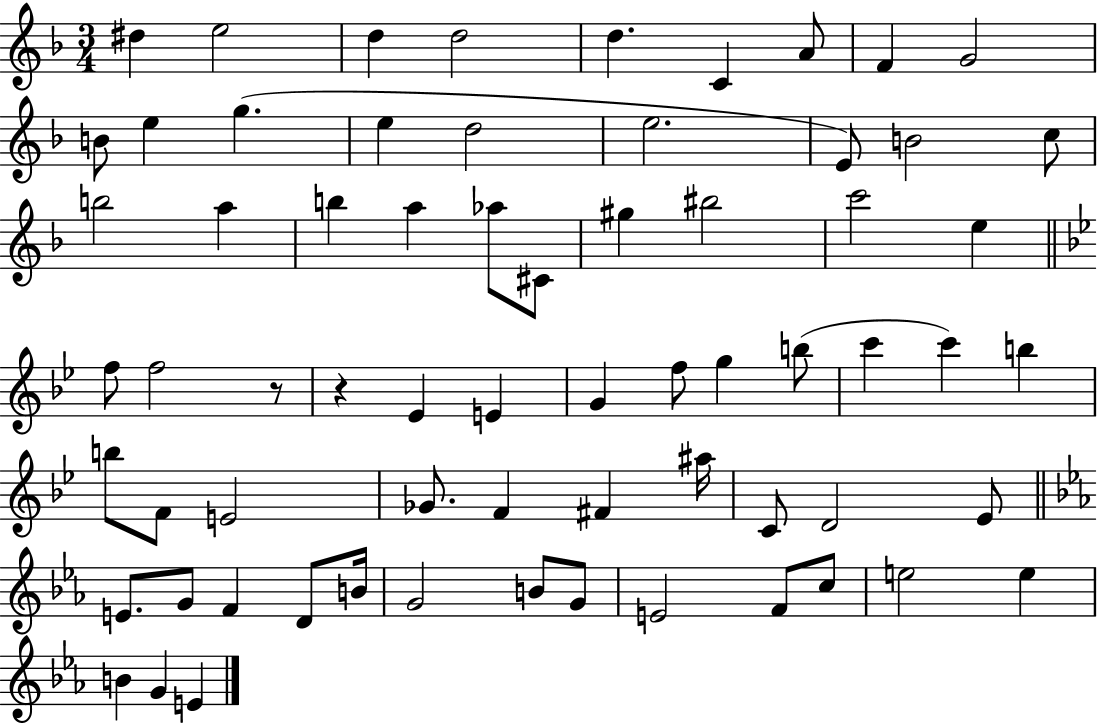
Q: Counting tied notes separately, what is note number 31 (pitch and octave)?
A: Eb4